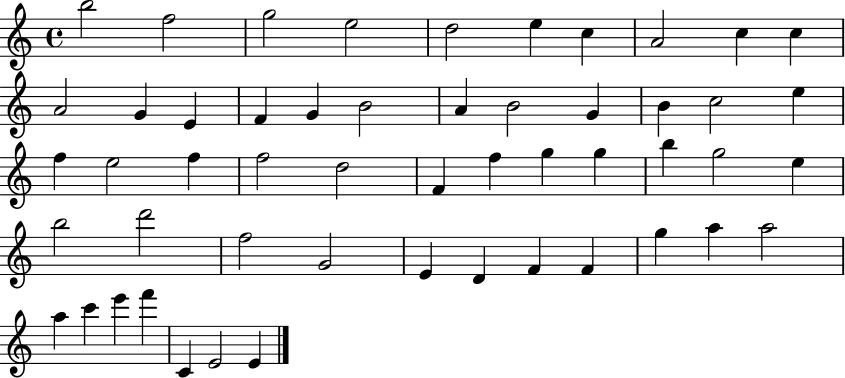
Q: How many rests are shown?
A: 0